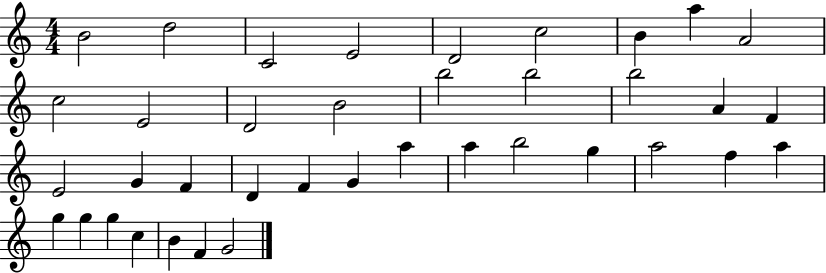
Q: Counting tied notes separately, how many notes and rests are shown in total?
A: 38